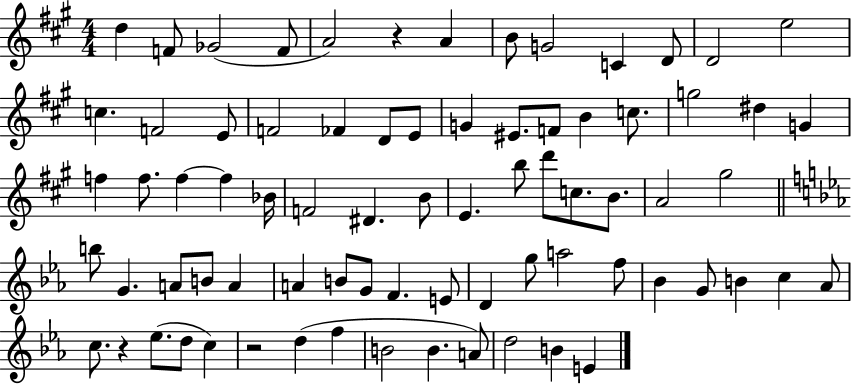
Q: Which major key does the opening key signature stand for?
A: A major